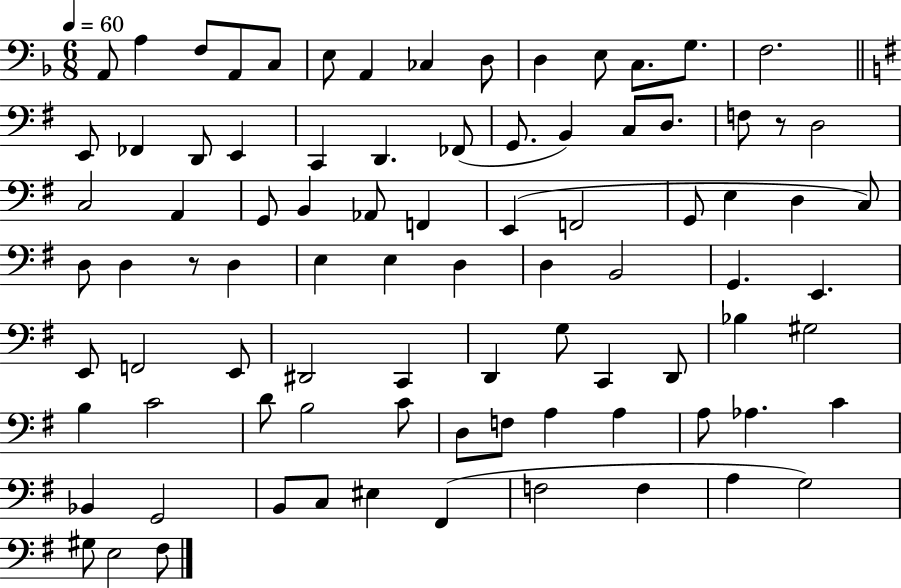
A2/e A3/q F3/e A2/e C3/e E3/e A2/q Cb3/q D3/e D3/q E3/e C3/e. G3/e. F3/h. E2/e Fb2/q D2/e E2/q C2/q D2/q. Fb2/e G2/e. B2/q C3/e D3/e. F3/e R/e D3/h C3/h A2/q G2/e B2/q Ab2/e F2/q E2/q F2/h G2/e E3/q D3/q C3/e D3/e D3/q R/e D3/q E3/q E3/q D3/q D3/q B2/h G2/q. E2/q. E2/e F2/h E2/e D#2/h C2/q D2/q G3/e C2/q D2/e Bb3/q G#3/h B3/q C4/h D4/e B3/h C4/e D3/e F3/e A3/q A3/q A3/e Ab3/q. C4/q Bb2/q G2/h B2/e C3/e E#3/q F#2/q F3/h F3/q A3/q G3/h G#3/e E3/h F#3/e